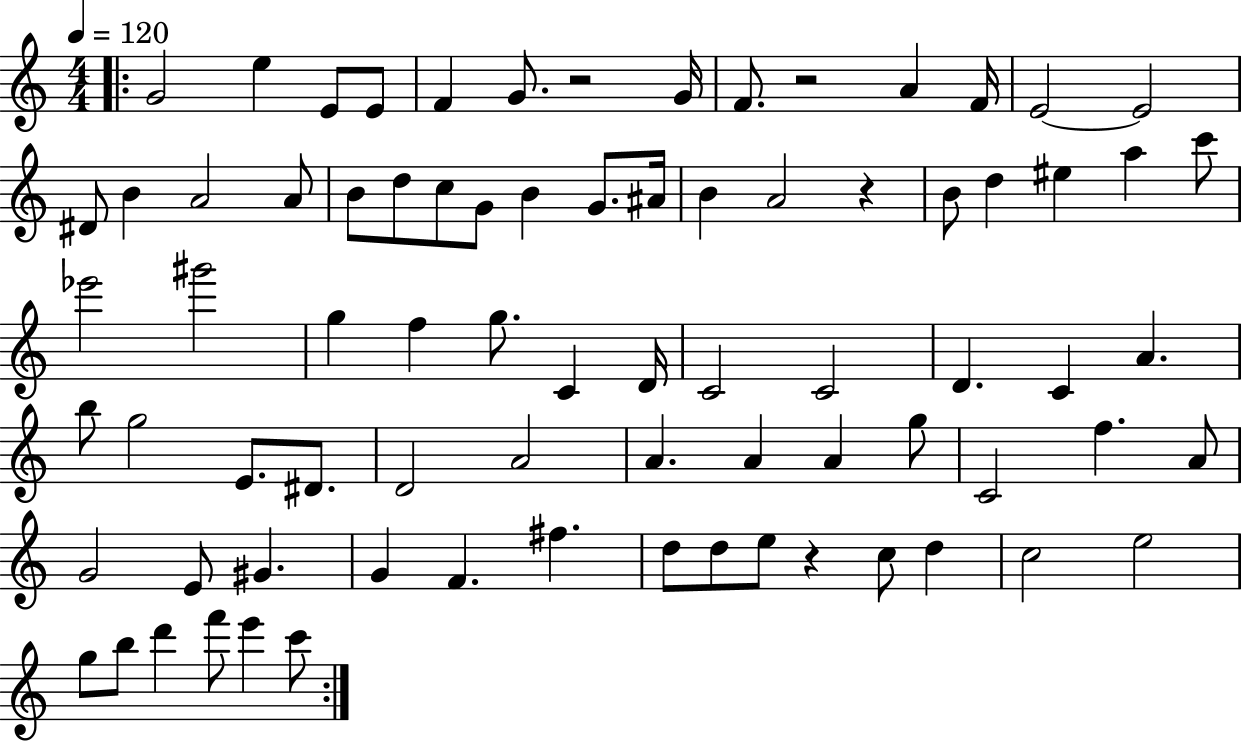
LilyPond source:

{
  \clef treble
  \numericTimeSignature
  \time 4/4
  \key c \major
  \tempo 4 = 120
  \repeat volta 2 { \bar ".|:" g'2 e''4 e'8 e'8 | f'4 g'8. r2 g'16 | f'8. r2 a'4 f'16 | e'2~ e'2 | \break dis'8 b'4 a'2 a'8 | b'8 d''8 c''8 g'8 b'4 g'8. ais'16 | b'4 a'2 r4 | b'8 d''4 eis''4 a''4 c'''8 | \break ees'''2 gis'''2 | g''4 f''4 g''8. c'4 d'16 | c'2 c'2 | d'4. c'4 a'4. | \break b''8 g''2 e'8. dis'8. | d'2 a'2 | a'4. a'4 a'4 g''8 | c'2 f''4. a'8 | \break g'2 e'8 gis'4. | g'4 f'4. fis''4. | d''8 d''8 e''8 r4 c''8 d''4 | c''2 e''2 | \break g''8 b''8 d'''4 f'''8 e'''4 c'''8 | }
}